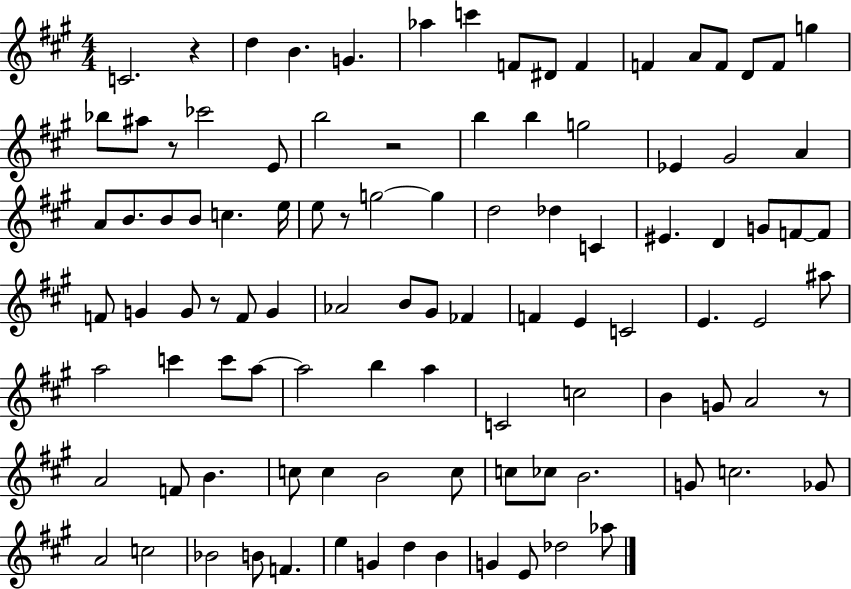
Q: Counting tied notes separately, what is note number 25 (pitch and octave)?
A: G#4